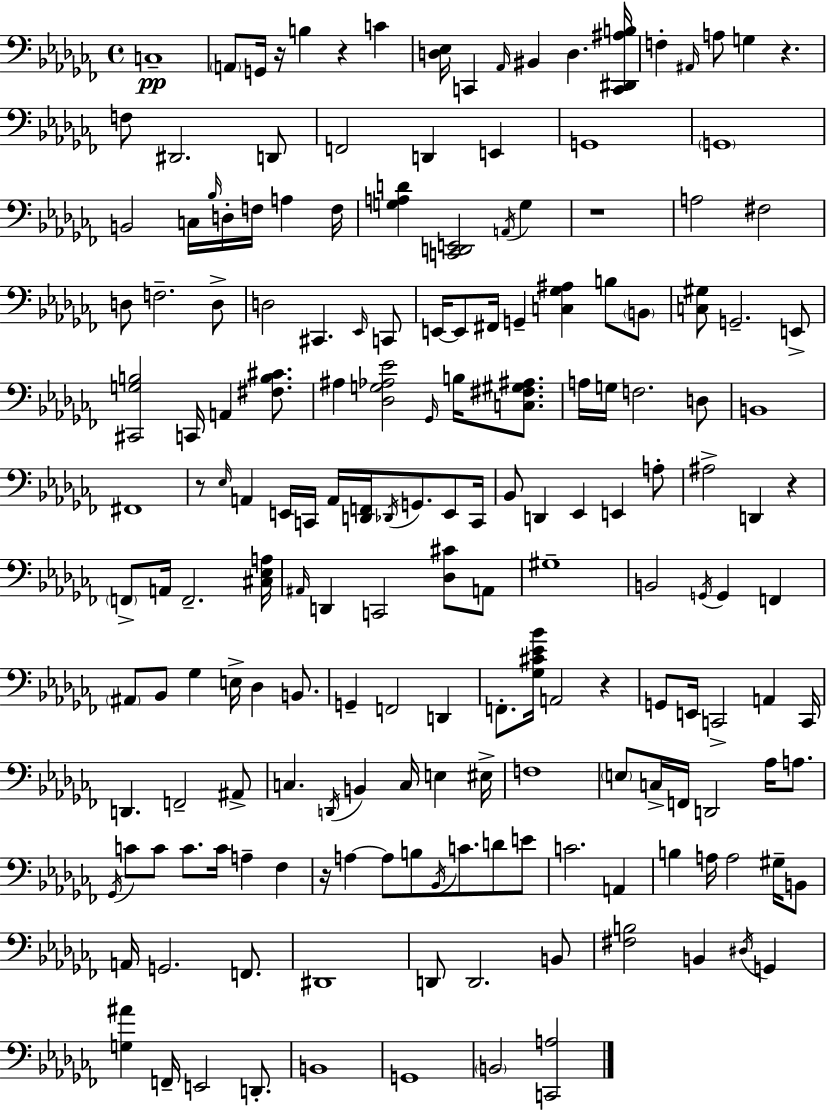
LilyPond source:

{
  \clef bass
  \time 4/4
  \defaultTimeSignature
  \key aes \minor
  c1--\pp | \parenthesize a,8 g,16 r16 b4 r4 c'4 | <d ees>16 c,4 \grace { aes,16 } bis,4 d4. <c, dis, ais b>16 | f4-. \grace { ais,16 } a8 g4 r4. | \break f8 dis,2. d,8 | f,2 d,4 e,4 | g,1 | \parenthesize g,1 | \break b,2 c16 \grace { bes16 } d16-. f16 a4 f16 | <g a d'>4 <c, d, e,>2 \acciaccatura { a,16 } g4 | r1 | a2 fis2 | \break d8 f2.-- d8-> | d2 cis,4. \grace { ees,16 } c,8 | e,16~ e,8 fis,16 g,4-- <c ges ais>4 b8 \parenthesize b,8 | <c gis>8 g,2.-- e,8-> | \break <cis, g b>2 c,16 a,4 <fis b cis'>8. | ais4 <des g aes ees'>2 \grace { ges,16 } b16 <c fis gis ais>8. | a16 g16 f2. d8 | b,1 | \break fis,1 | r8 \grace { ees16 } a,4 e,16 c,16 a,16 <d, f,>16 \acciaccatura { des,16 } g,8. e,8 c,16 | bes,8 d,4 ees,4 e,4 a8-. | ais2-> d,4 r4 | \break \parenthesize f,8-> a,16 f,2.-- <cis ees a>16 | \grace { ais,16 } d,4 c,2 <des cis'>8 a,8 | gis1-- | b,2 \acciaccatura { g,16 } g,4 f,4 | \break \parenthesize ais,8 bes,8 ges4 e16-> des4 b,8. | g,4-- f,2 d,4 | f,8.-. <ges cis' ees' bes'>16 a,2 r4 | g,8 e,16 c,2-> a,4 c,16 | \break d,4. f,2-- ais,8-> | c4. \acciaccatura { d,16 } b,4 c16 e4 eis16-> | f1 | \parenthesize e8 c16-> f,16 d,2 aes16 a8. | \break \acciaccatura { ges,16 } c'8 c'8 c'8. c'16 a4-- fes4 | r16 a4~ a8 b8 \acciaccatura { bes,16 } c'8. d'8 e'8 | c'2. a,4 | b4 a16 a2 gis16-- b,8 | \break a,16 g,2. f,8. | dis,1 | d,8 d,2. b,8 | <fis b>2 b,4 \acciaccatura { dis16 } g,4 | \break <g ais'>4 f,16-- e,2 d,8.-. | b,1 | g,1 | \parenthesize b,2 <c, a>2 | \break \bar "|."
}